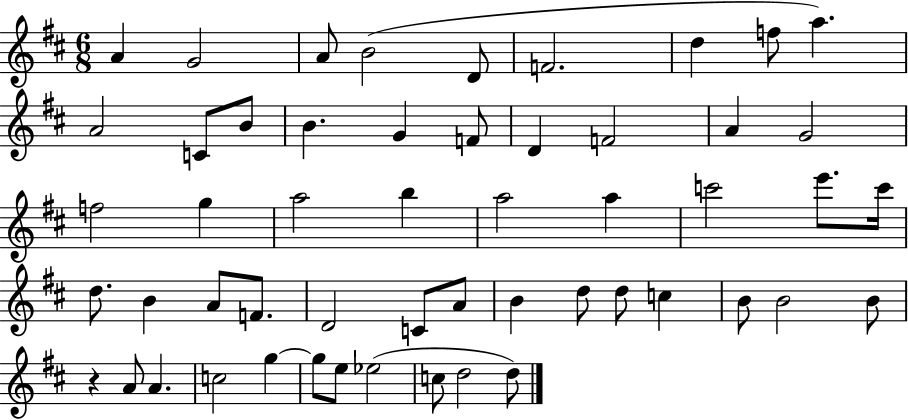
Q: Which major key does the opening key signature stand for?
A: D major